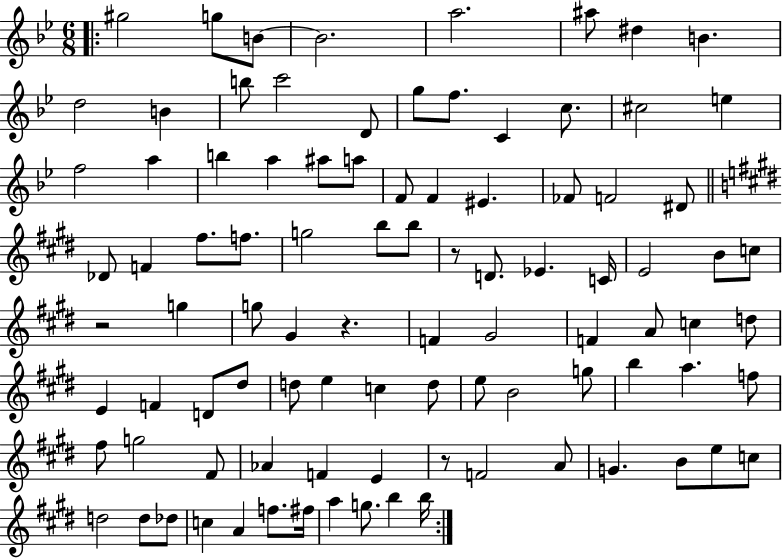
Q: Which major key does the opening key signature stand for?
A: Bb major